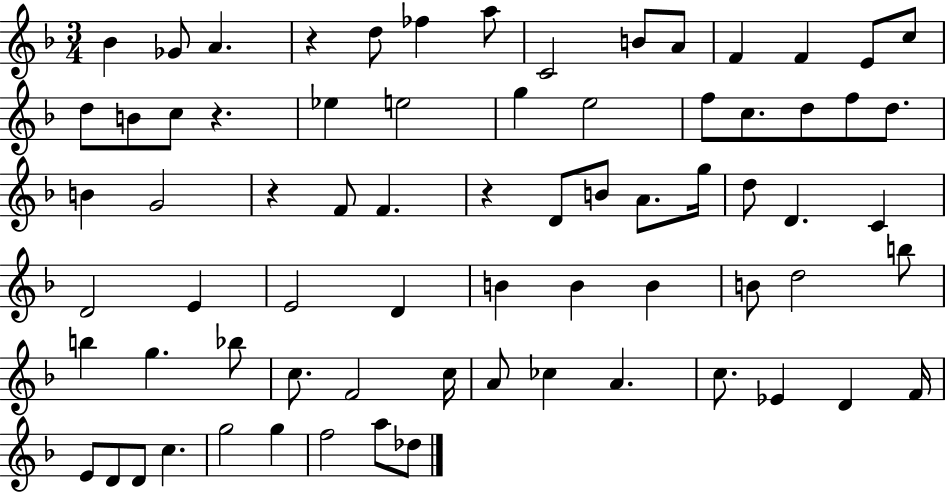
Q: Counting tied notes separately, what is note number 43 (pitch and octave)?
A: B4